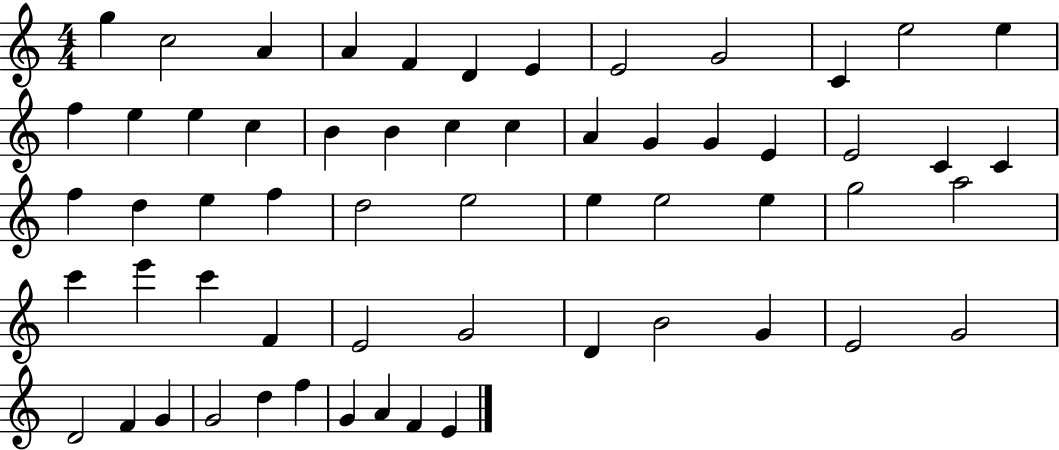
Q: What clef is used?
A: treble